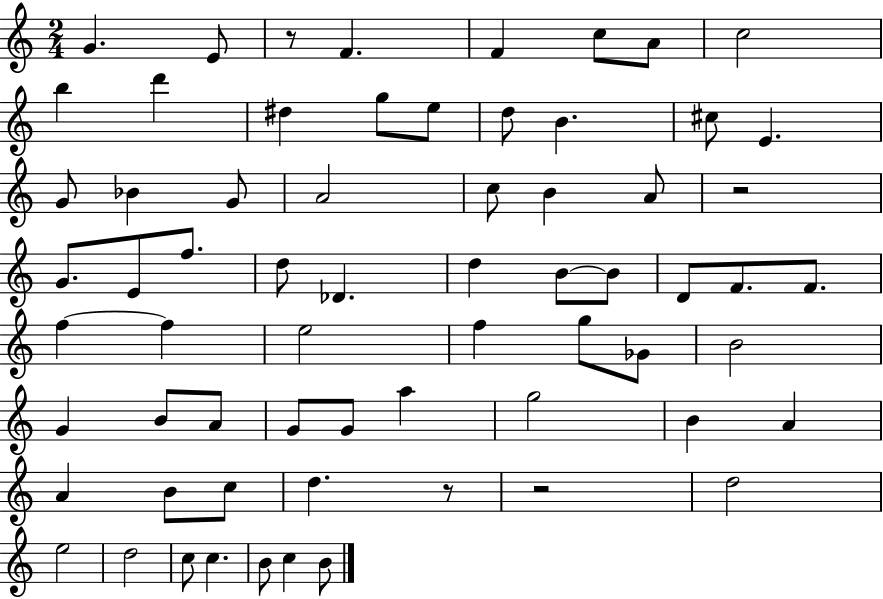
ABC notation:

X:1
T:
M:2/4
L:1/8
K:C
G3 E | z F3 | F2 c A | c4 |
b2 d'2 | ^d2 g e | d B3 | ^c E3 |
G _B2 G | A4 | c B2 A | z4 |
G3/2 E f3/2 | d _D3 | d2 B- B | D F3/2 F3/2 |
f2- f2 | e4 | f2 g _G | B4 |
G2 B A | G G a2 | g4 | B2 A2 |
A2 B c | d3 z | z4 | d4 |
e4 | d4 | c c3 | B c2 B |]